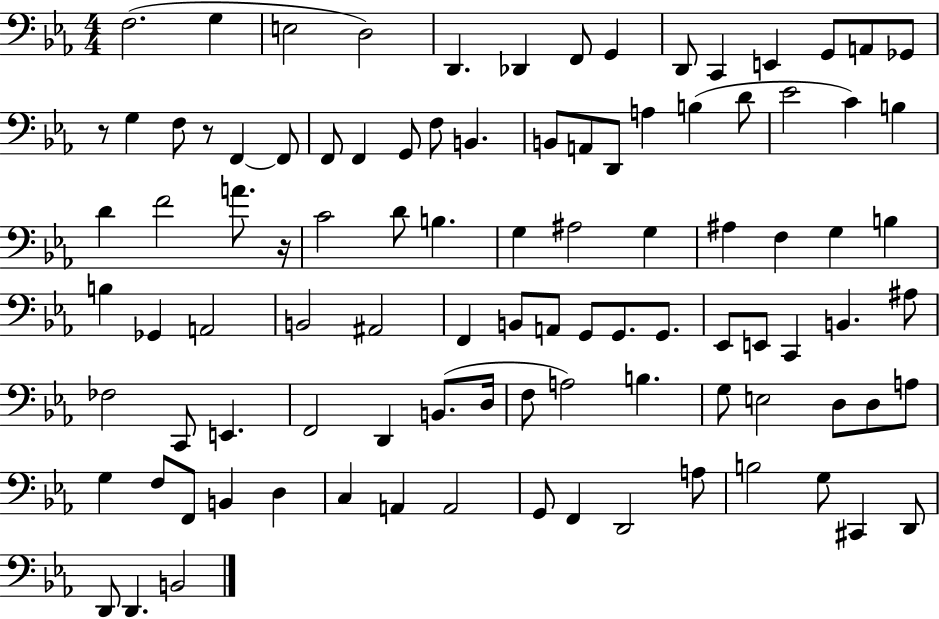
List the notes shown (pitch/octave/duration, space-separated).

F3/h. G3/q E3/h D3/h D2/q. Db2/q F2/e G2/q D2/e C2/q E2/q G2/e A2/e Gb2/e R/e G3/q F3/e R/e F2/q F2/e F2/e F2/q G2/e F3/e B2/q. B2/e A2/e D2/e A3/q B3/q D4/e Eb4/h C4/q B3/q D4/q F4/h A4/e. R/s C4/h D4/e B3/q. G3/q A#3/h G3/q A#3/q F3/q G3/q B3/q B3/q Gb2/q A2/h B2/h A#2/h F2/q B2/e A2/e G2/e G2/e. G2/e. Eb2/e E2/e C2/q B2/q. A#3/e Fb3/h C2/e E2/q. F2/h D2/q B2/e. D3/s F3/e A3/h B3/q. G3/e E3/h D3/e D3/e A3/e G3/q F3/e F2/e B2/q D3/q C3/q A2/q A2/h G2/e F2/q D2/h A3/e B3/h G3/e C#2/q D2/e D2/e D2/q. B2/h